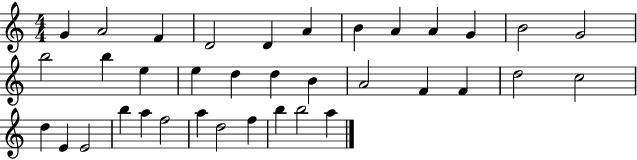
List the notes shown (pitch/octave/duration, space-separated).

G4/q A4/h F4/q D4/h D4/q A4/q B4/q A4/q A4/q G4/q B4/h G4/h B5/h B5/q E5/q E5/q D5/q D5/q B4/q A4/h F4/q F4/q D5/h C5/h D5/q E4/q E4/h B5/q A5/q F5/h A5/q D5/h F5/q B5/q B5/h A5/q